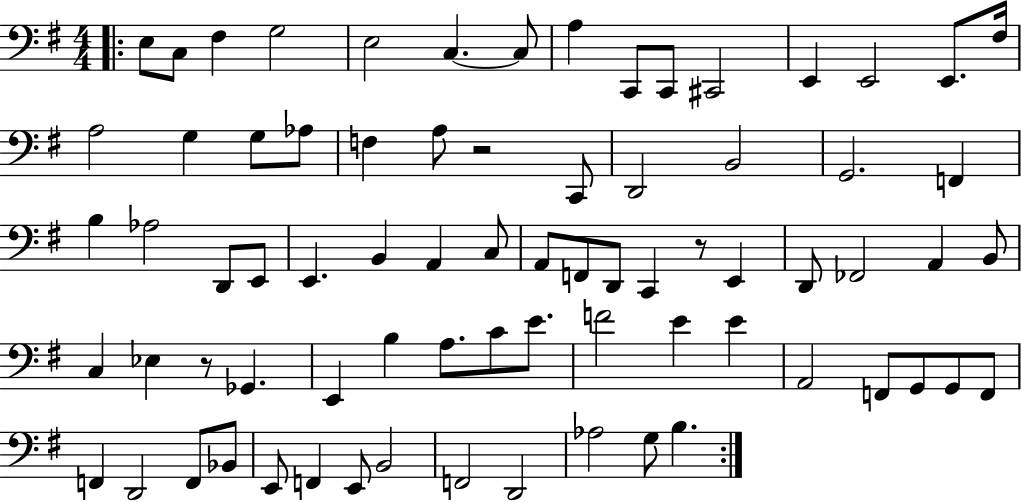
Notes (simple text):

E3/e C3/e F#3/q G3/h E3/h C3/q. C3/e A3/q C2/e C2/e C#2/h E2/q E2/h E2/e. F#3/s A3/h G3/q G3/e Ab3/e F3/q A3/e R/h C2/e D2/h B2/h G2/h. F2/q B3/q Ab3/h D2/e E2/e E2/q. B2/q A2/q C3/e A2/e F2/e D2/e C2/q R/e E2/q D2/e Fb2/h A2/q B2/e C3/q Eb3/q R/e Gb2/q. E2/q B3/q A3/e. C4/e E4/e. F4/h E4/q E4/q A2/h F2/e G2/e G2/e F2/e F2/q D2/h F2/e Bb2/e E2/e F2/q E2/e B2/h F2/h D2/h Ab3/h G3/e B3/q.